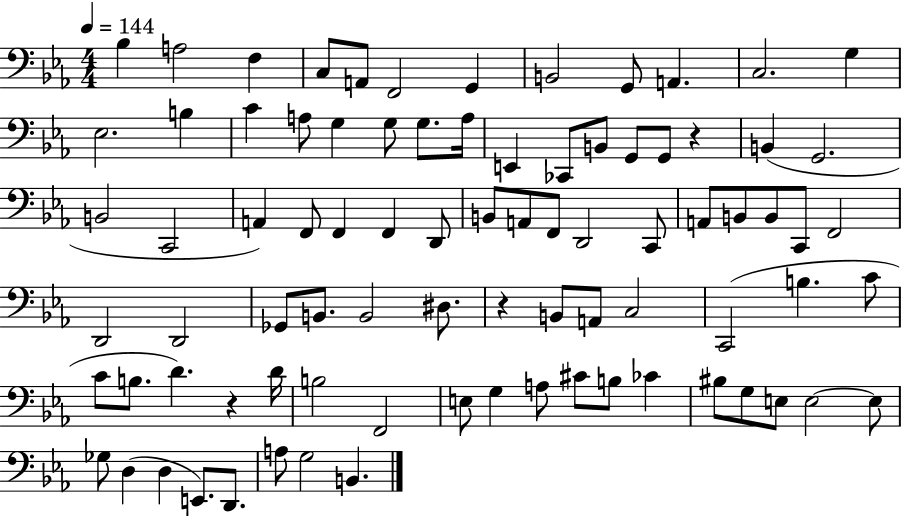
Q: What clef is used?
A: bass